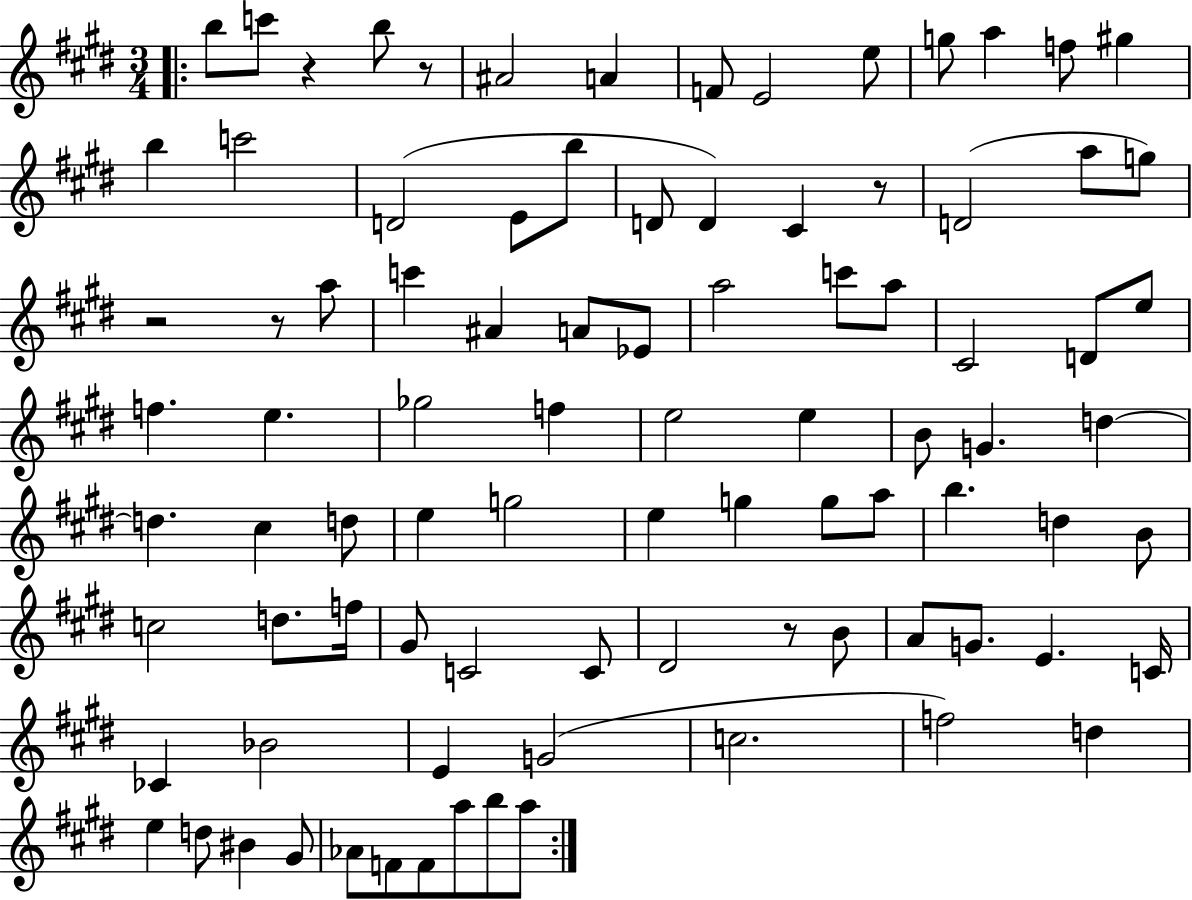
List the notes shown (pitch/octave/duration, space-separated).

B5/e C6/e R/q B5/e R/e A#4/h A4/q F4/e E4/h E5/e G5/e A5/q F5/e G#5/q B5/q C6/h D4/h E4/e B5/e D4/e D4/q C#4/q R/e D4/h A5/e G5/e R/h R/e A5/e C6/q A#4/q A4/e Eb4/e A5/h C6/e A5/e C#4/h D4/e E5/e F5/q. E5/q. Gb5/h F5/q E5/h E5/q B4/e G4/q. D5/q D5/q. C#5/q D5/e E5/q G5/h E5/q G5/q G5/e A5/e B5/q. D5/q B4/e C5/h D5/e. F5/s G#4/e C4/h C4/e D#4/h R/e B4/e A4/e G4/e. E4/q. C4/s Cb4/q Bb4/h E4/q G4/h C5/h. F5/h D5/q E5/q D5/e B#4/q G#4/e Ab4/e F4/e F4/e A5/e B5/e A5/e